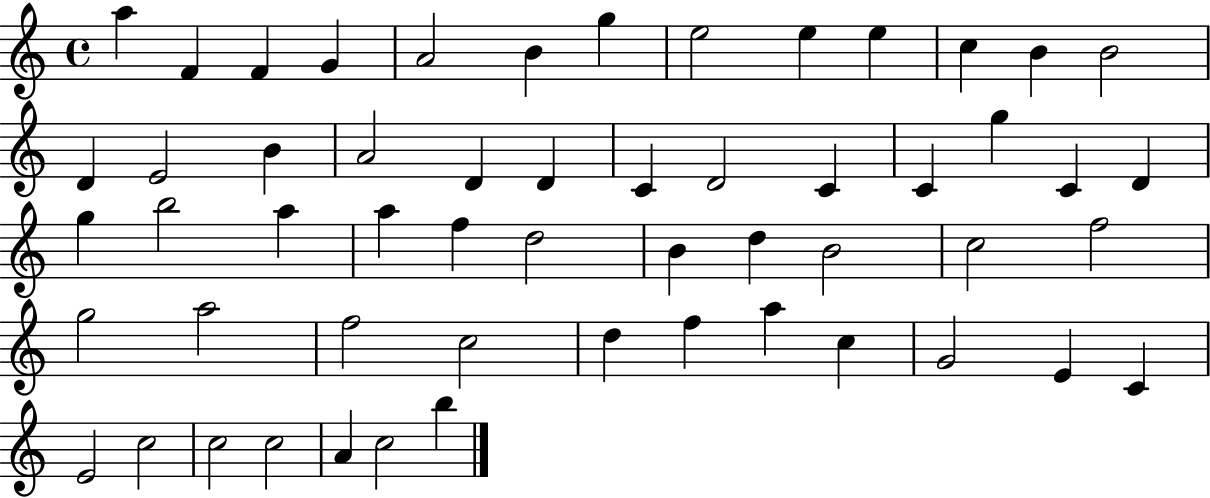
A5/q F4/q F4/q G4/q A4/h B4/q G5/q E5/h E5/q E5/q C5/q B4/q B4/h D4/q E4/h B4/q A4/h D4/q D4/q C4/q D4/h C4/q C4/q G5/q C4/q D4/q G5/q B5/h A5/q A5/q F5/q D5/h B4/q D5/q B4/h C5/h F5/h G5/h A5/h F5/h C5/h D5/q F5/q A5/q C5/q G4/h E4/q C4/q E4/h C5/h C5/h C5/h A4/q C5/h B5/q